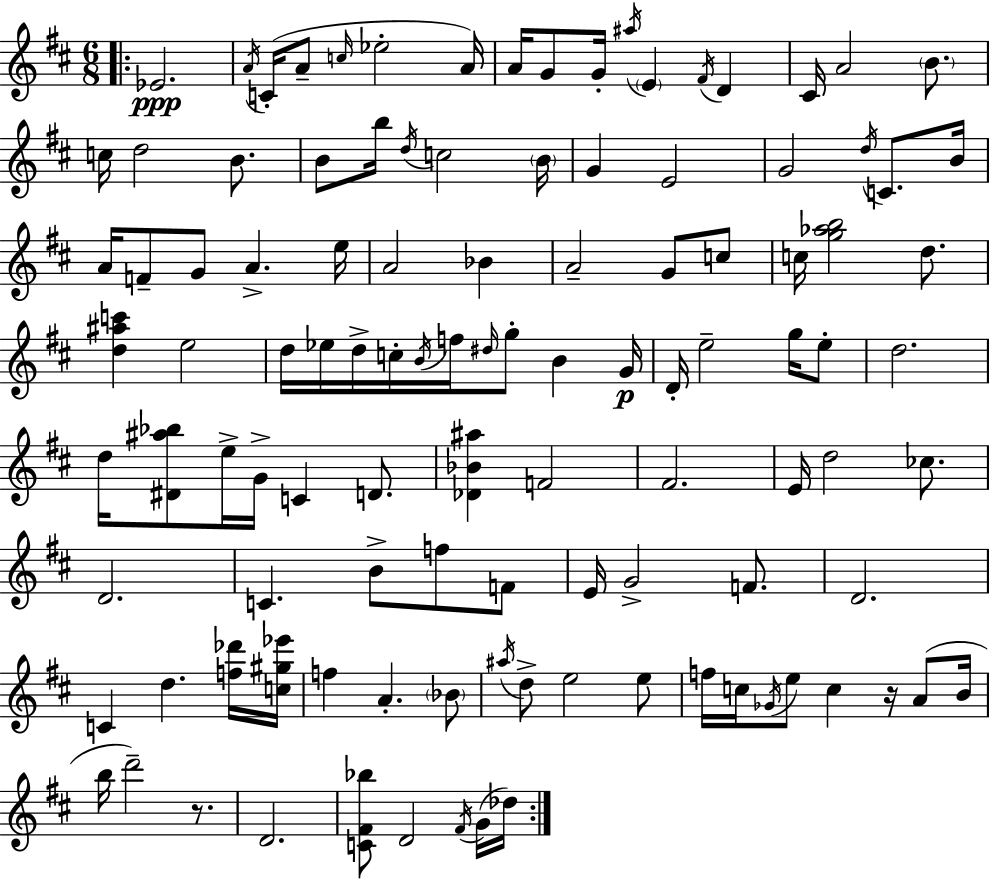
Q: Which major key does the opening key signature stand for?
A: D major